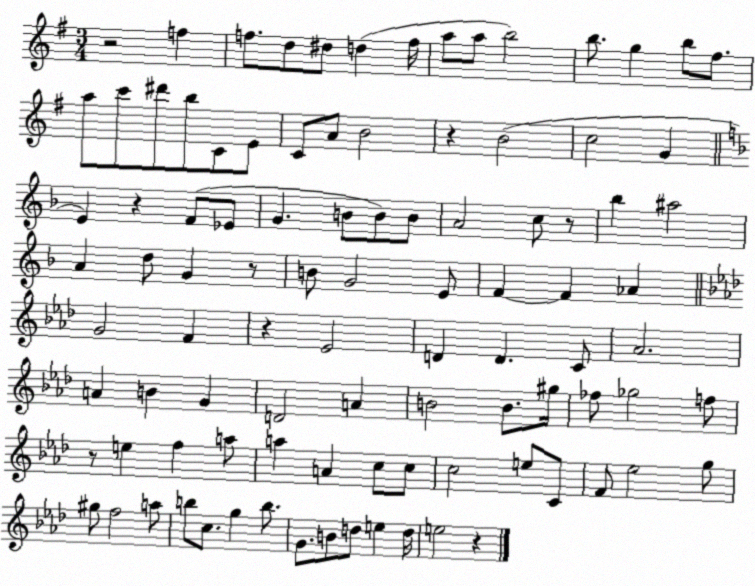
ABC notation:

X:1
T:
M:3/4
L:1/8
K:G
z4 =f2 | =f3/2 d ^d (=d2 =f/2 | a a b4) | b3/2 g2 b f3/2 |
a c' ^d' b C E | C A B4 | z2 (B4 | c4 G2 ||
K:F
E2) z2 (F _E | G3 =B =B) =B | A4 c z | b2 ^a4 |
A2 d G2 z | =B G4 E | F2- F2 _A2 ||
K:Ab
G4 F2 | z2 E4 | =D2 =D3 C | A6 |
=A2 =B2 G2 | =D4 =A2 | =B4 =B3/2 ^g/2 | _f _g4 =f |
z =e2 f2 =a | =a2 =A2 c c | c4 =e C | F e4 g |
^g f4 =a | =b c3/2 g2 =b3/2 | G3/2 =B =d =e2 =d/2 | =e4 z2 |]